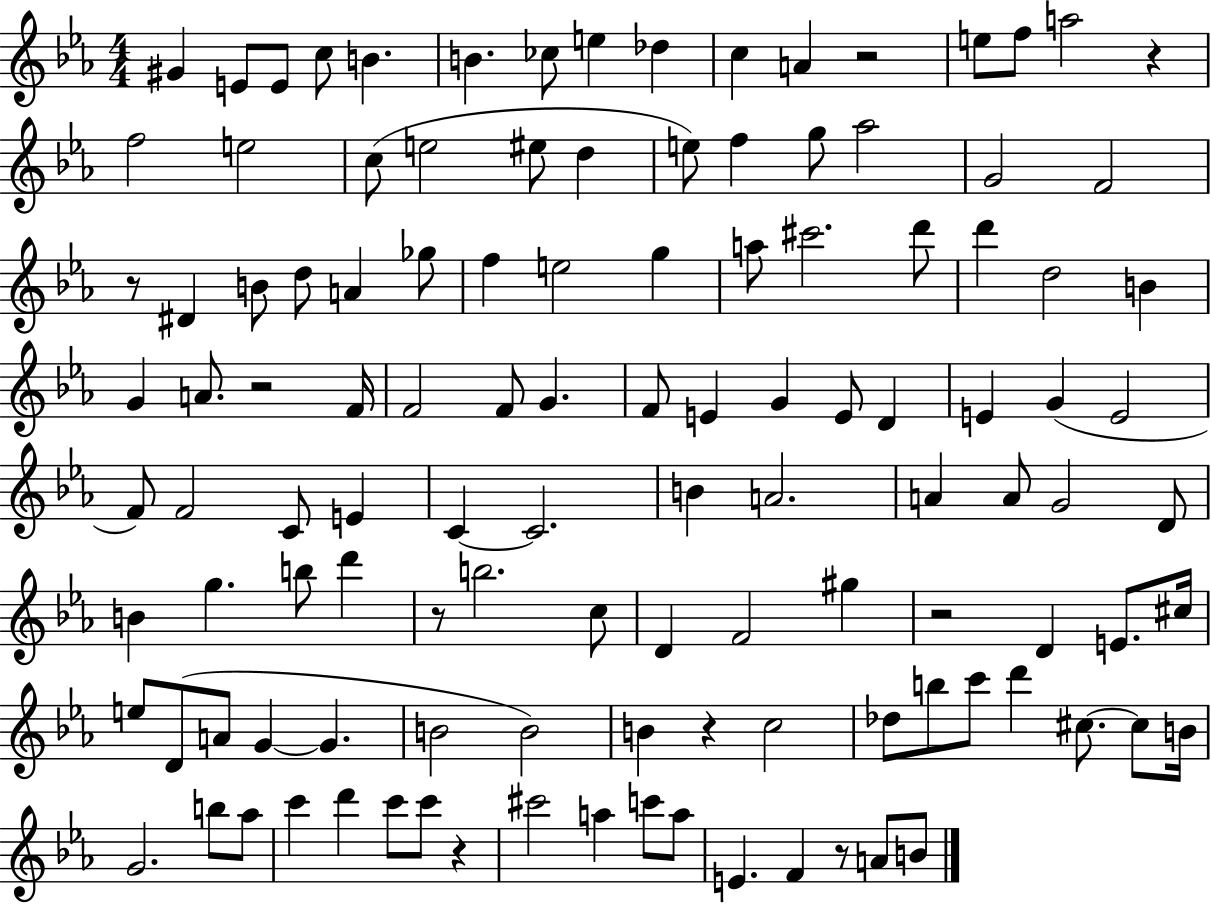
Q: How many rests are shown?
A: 9